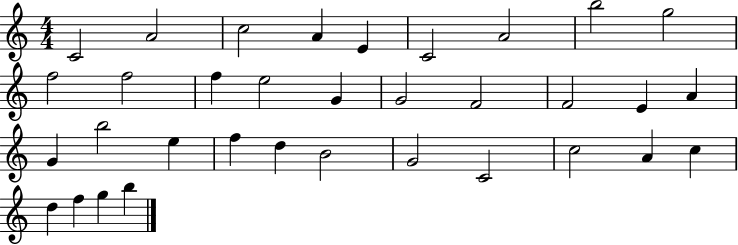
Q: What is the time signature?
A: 4/4